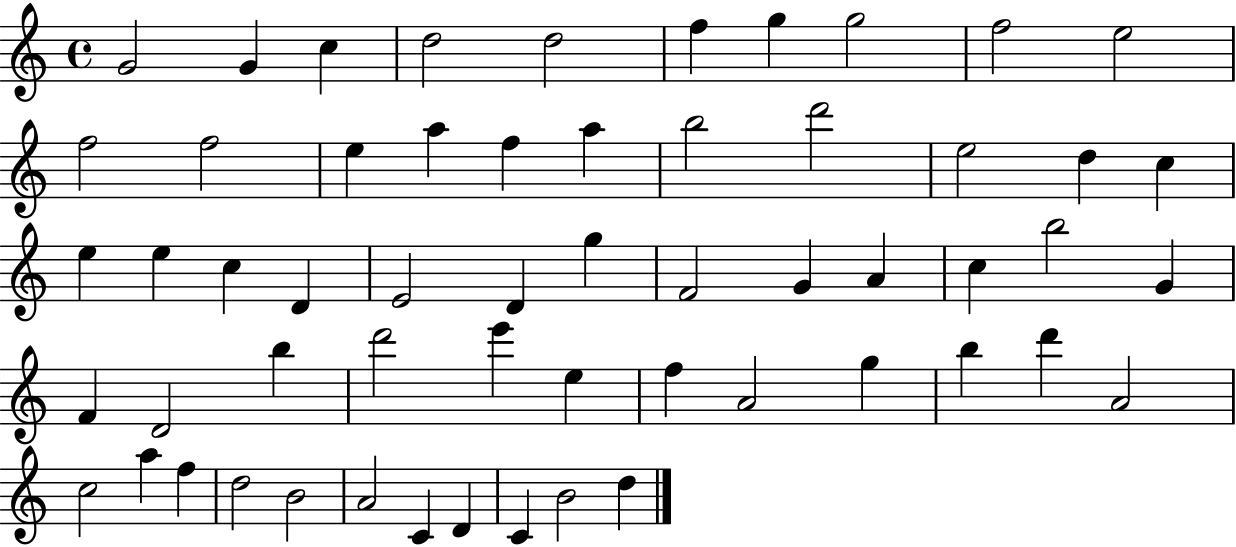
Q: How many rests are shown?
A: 0